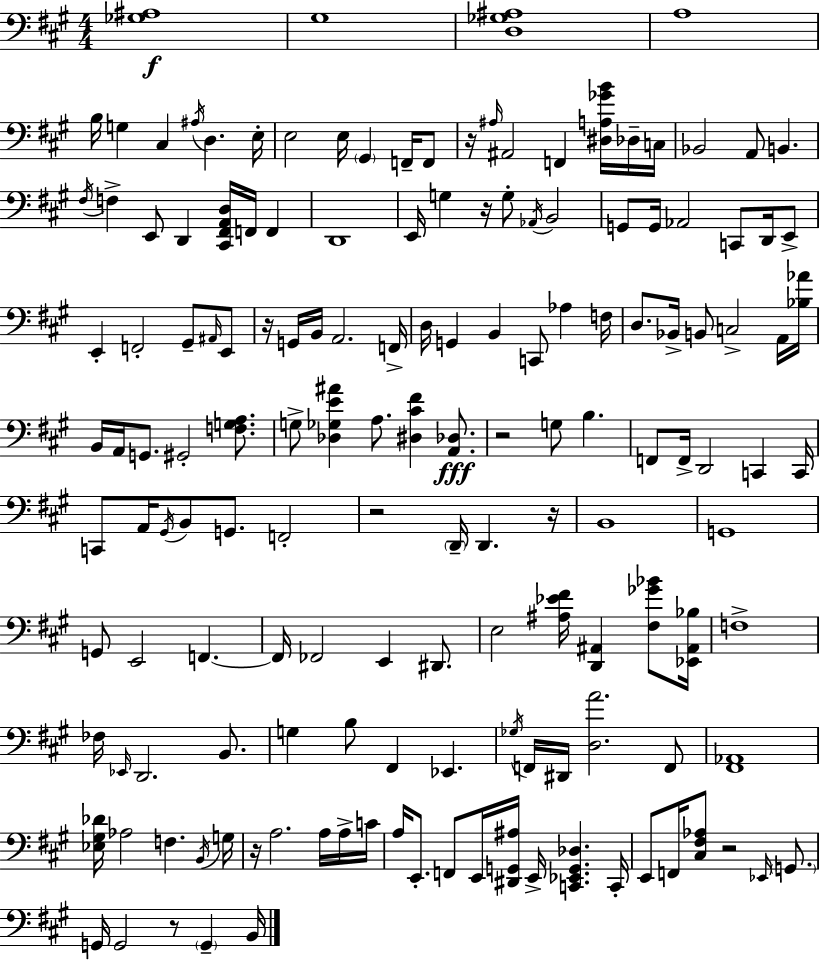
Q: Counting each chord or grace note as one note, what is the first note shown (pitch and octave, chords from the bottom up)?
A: [Gb3,A#3]